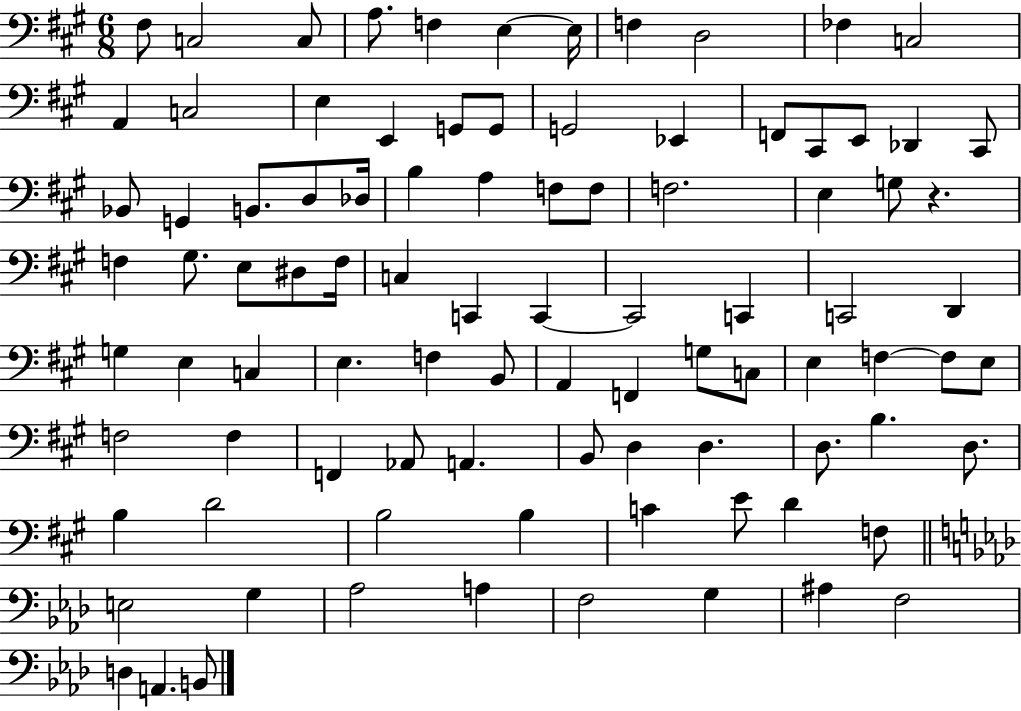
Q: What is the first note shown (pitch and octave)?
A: F#3